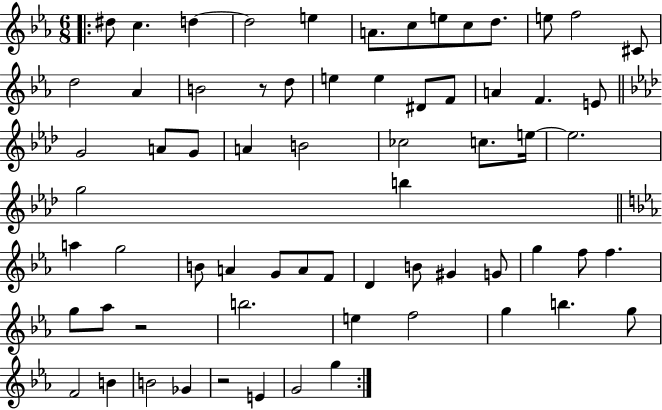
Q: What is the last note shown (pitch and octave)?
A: G5